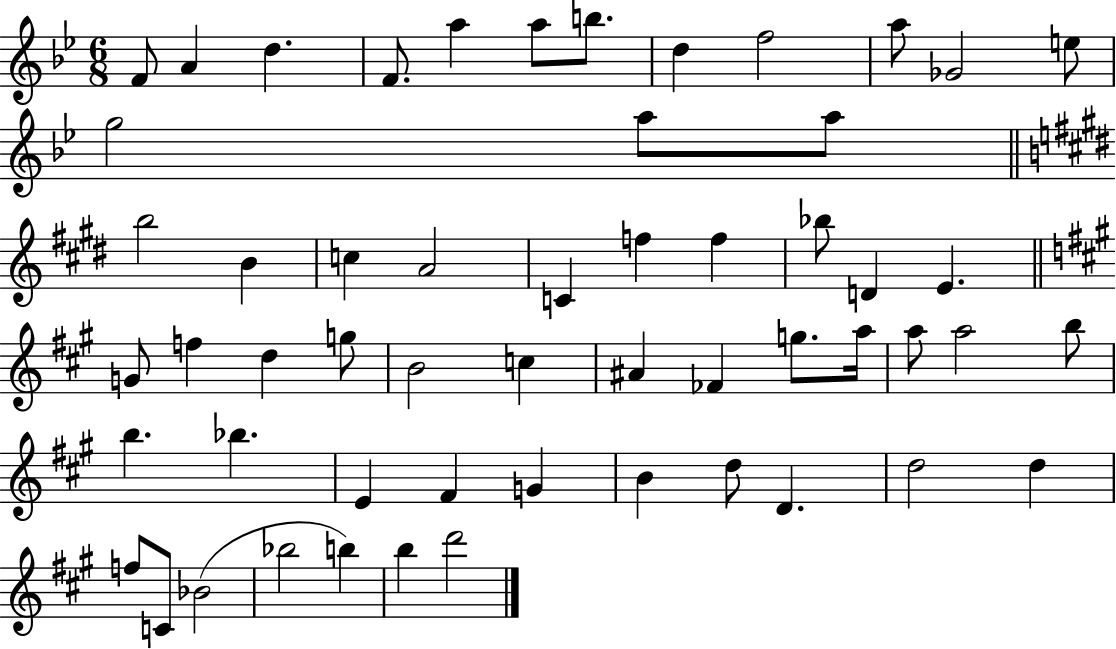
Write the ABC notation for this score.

X:1
T:
M:6/8
L:1/8
K:Bb
F A2 d3 | F3/2 a2 a =b3/2 | d2 f4 | a _G4 =e |
g4 a a ||
K:E
b4 B2 | =c2 A4 | =C2 =f2 =f2 | _b =D2 E3 ||
K:A
=G =f2 d2 =g | B4 =c2 | ^A2 _F2 =g3/2 =a/2 | a a4 b |
b3 _b3 | E2 F2 =G2 | B2 d D3 | d4 d2 |
=f =C (_B4 | _b4 =b2) | b2 d'4 |]